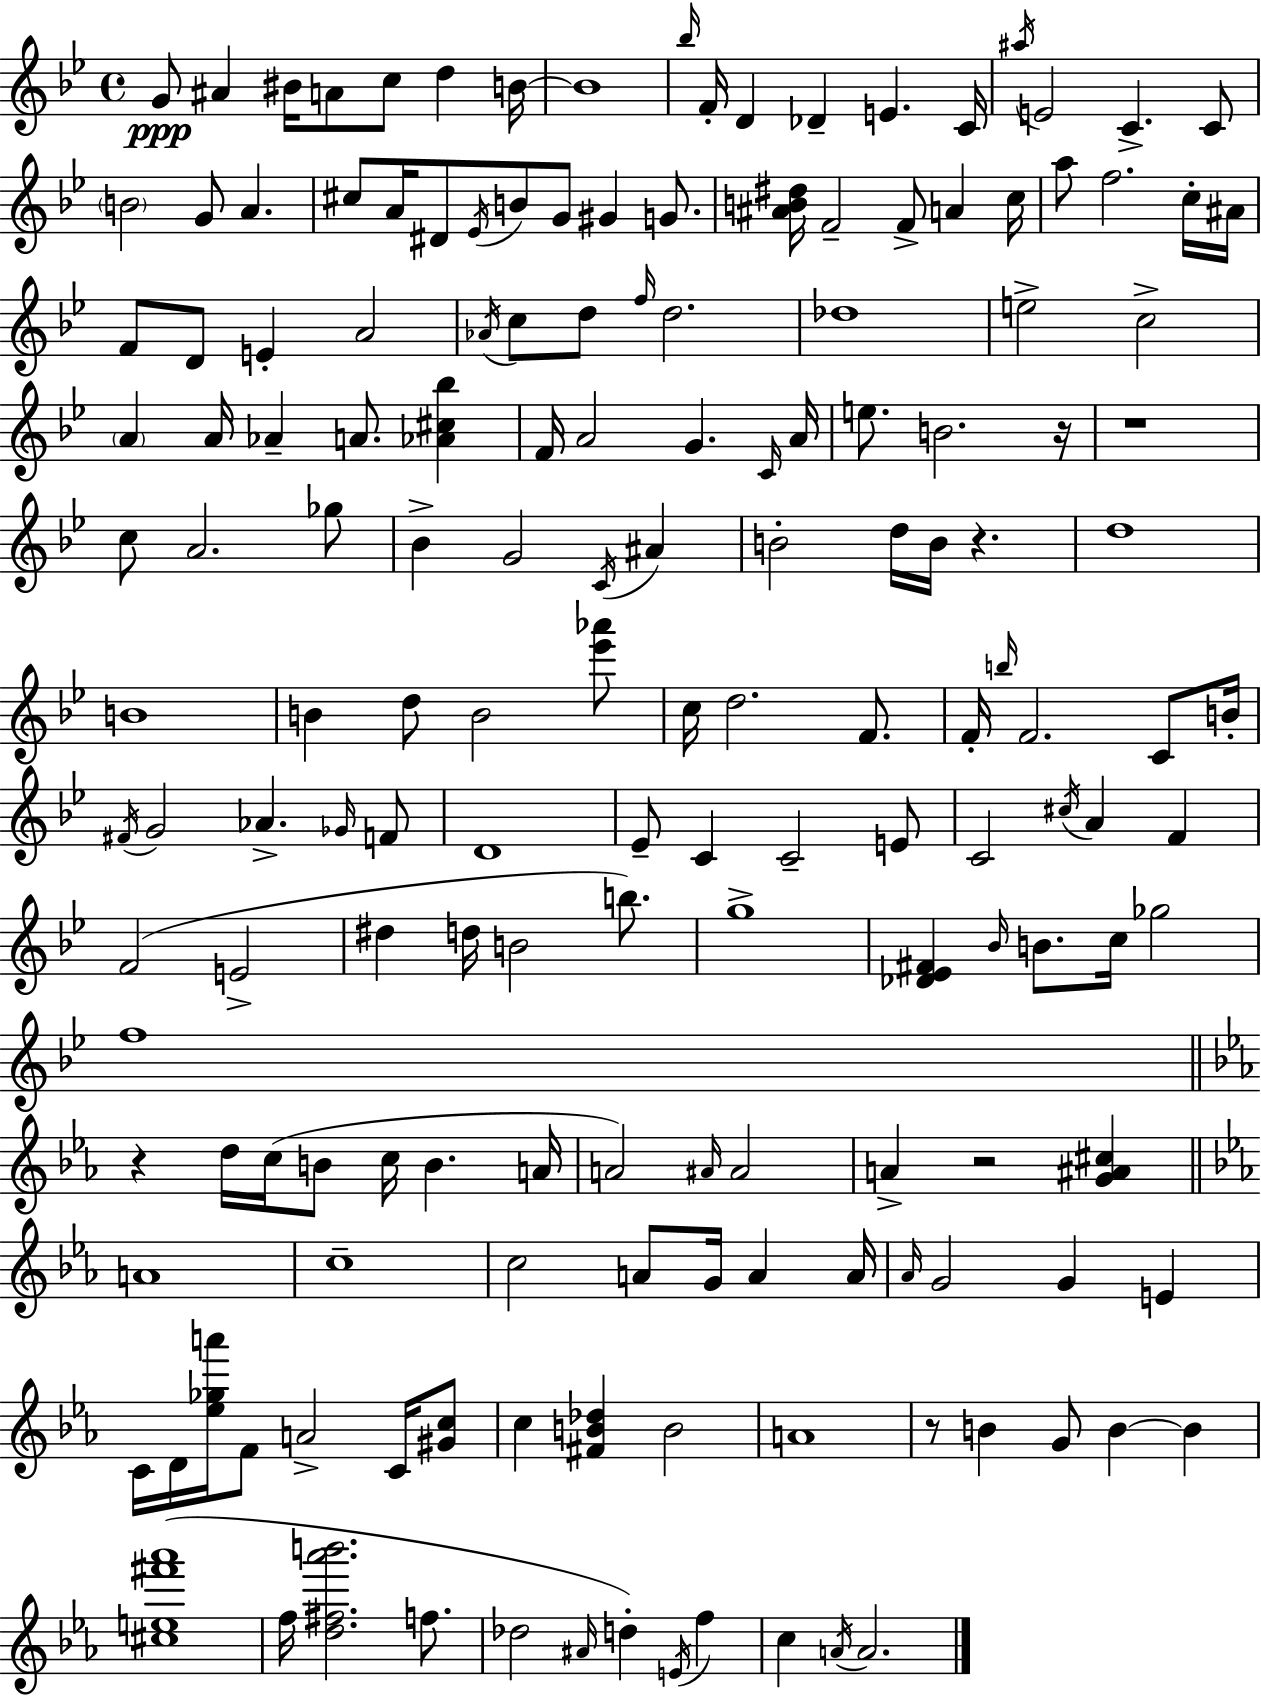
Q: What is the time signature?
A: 4/4